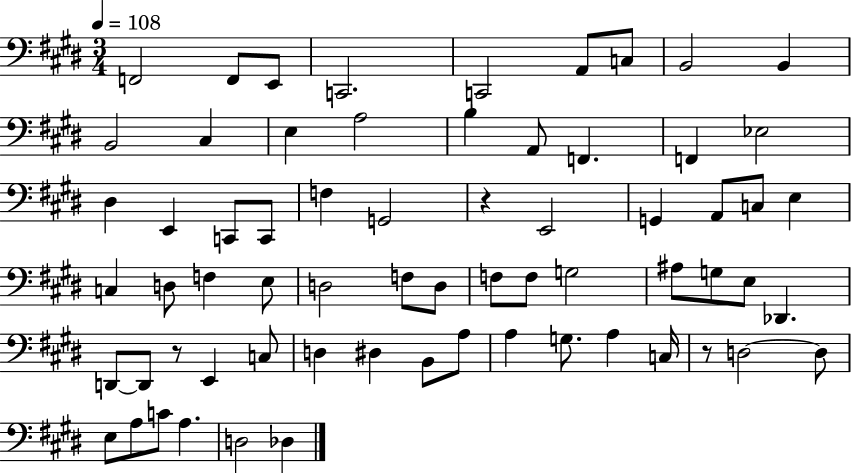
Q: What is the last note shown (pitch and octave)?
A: Db3